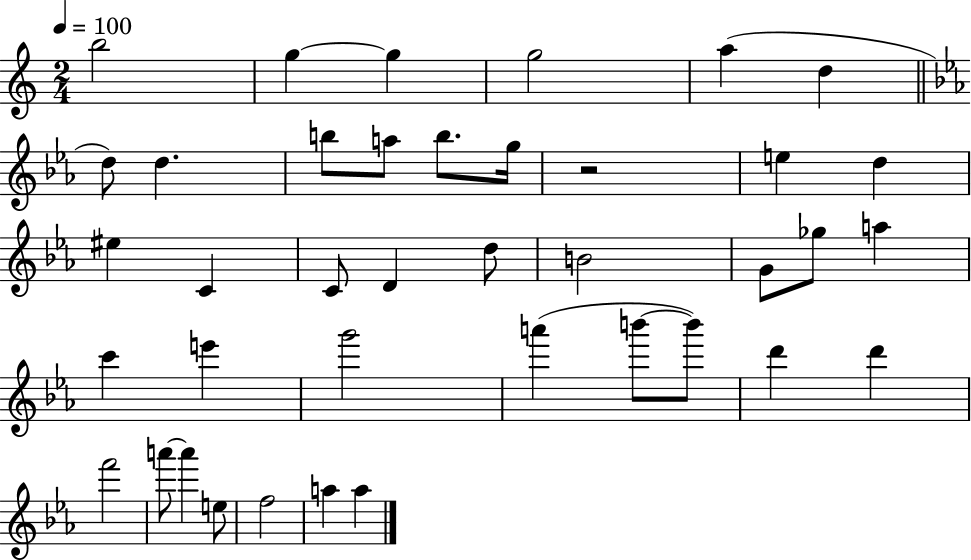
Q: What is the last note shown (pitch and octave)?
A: A5